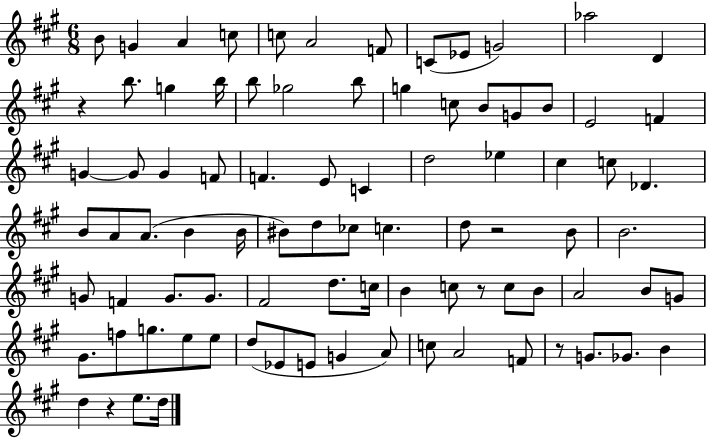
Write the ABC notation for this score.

X:1
T:
M:6/8
L:1/8
K:A
B =G2 A2 =c | =c A4 =F | (=C _E =G4) | _a4 D2 |
z2 b3/2 =g2 b/2 | b _g4 b | =g2 =c B =G B | E4 =F2 |
=G2- =G =G2 =F | =F3 E =C2 | d4 _e2 | c2 =c _D3 |
B A (A3/2 B2 B/2 | ^B) d _c =c3 | d z4 B | B6 |
=G =F2 =G3/2 =G3/2 | F4 d3/2 =c/2 | B2 =c z =c B | A4 B =G |
G3/2 =f =g3/2 e e | (d _E =E =G2 A) | =c A4 =F | z =G3/2 _G3/2 B2 |
d2 z2 e3/2 d/2 |]